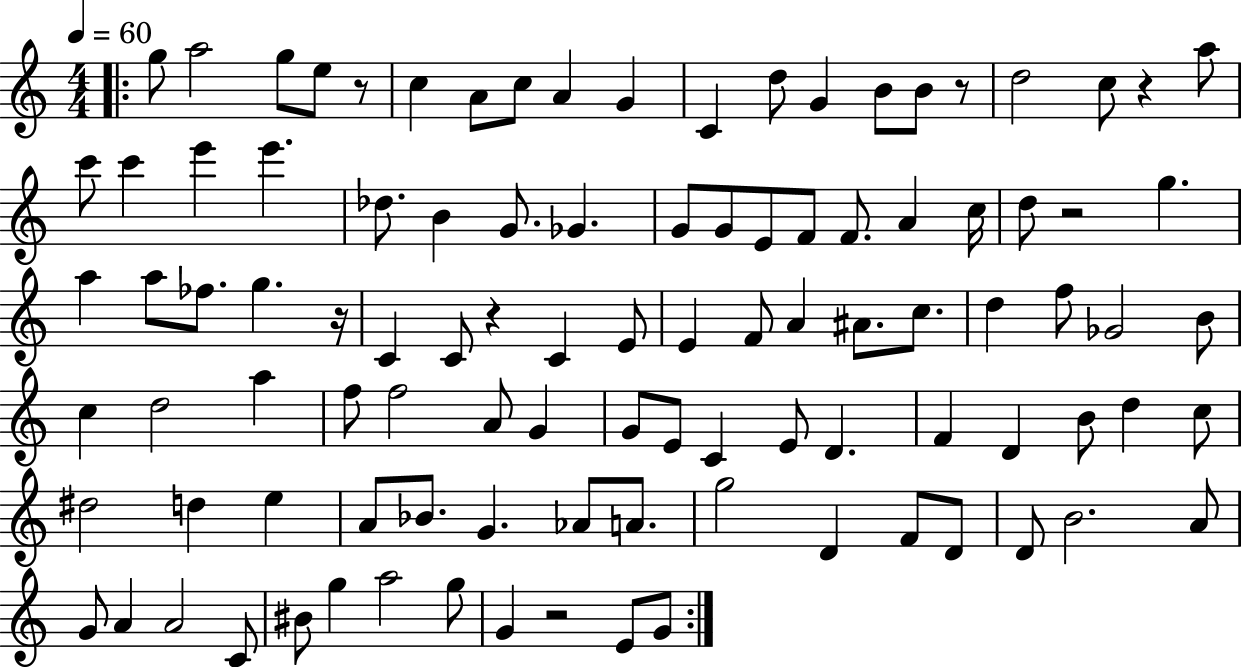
G5/e A5/h G5/e E5/e R/e C5/q A4/e C5/e A4/q G4/q C4/q D5/e G4/q B4/e B4/e R/e D5/h C5/e R/q A5/e C6/e C6/q E6/q E6/q. Db5/e. B4/q G4/e. Gb4/q. G4/e G4/e E4/e F4/e F4/e. A4/q C5/s D5/e R/h G5/q. A5/q A5/e Fb5/e. G5/q. R/s C4/q C4/e R/q C4/q E4/e E4/q F4/e A4/q A#4/e. C5/e. D5/q F5/e Gb4/h B4/e C5/q D5/h A5/q F5/e F5/h A4/e G4/q G4/e E4/e C4/q E4/e D4/q. F4/q D4/q B4/e D5/q C5/e D#5/h D5/q E5/q A4/e Bb4/e. G4/q. Ab4/e A4/e. G5/h D4/q F4/e D4/e D4/e B4/h. A4/e G4/e A4/q A4/h C4/e B#4/e G5/q A5/h G5/e G4/q R/h E4/e G4/e